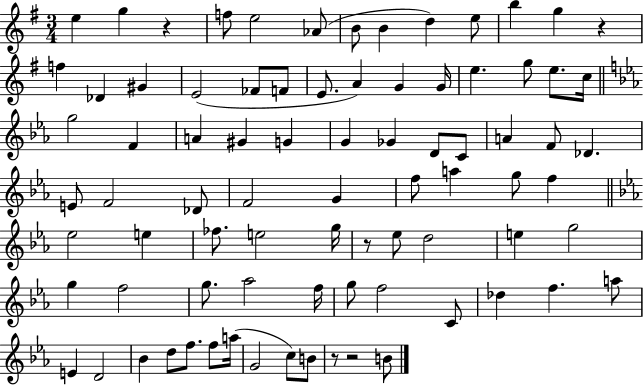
E5/q G5/q R/q F5/e E5/h Ab4/e B4/e B4/q D5/q E5/e B5/q G5/q R/q F5/q Db4/q G#4/q E4/h Fb4/e F4/e E4/e. A4/q G4/q G4/s E5/q. G5/e E5/e. C5/s G5/h F4/q A4/q G#4/q G4/q G4/q Gb4/q D4/e C4/e A4/q F4/e Db4/q. E4/e F4/h Db4/e F4/h G4/q F5/e A5/q G5/e F5/q Eb5/h E5/q Fb5/e. E5/h G5/s R/e Eb5/e D5/h E5/q G5/h G5/q F5/h G5/e. Ab5/h F5/s G5/e F5/h C4/e Db5/q F5/q. A5/e E4/q D4/h Bb4/q D5/e F5/e. F5/e A5/s G4/h C5/e B4/e R/e R/h B4/e